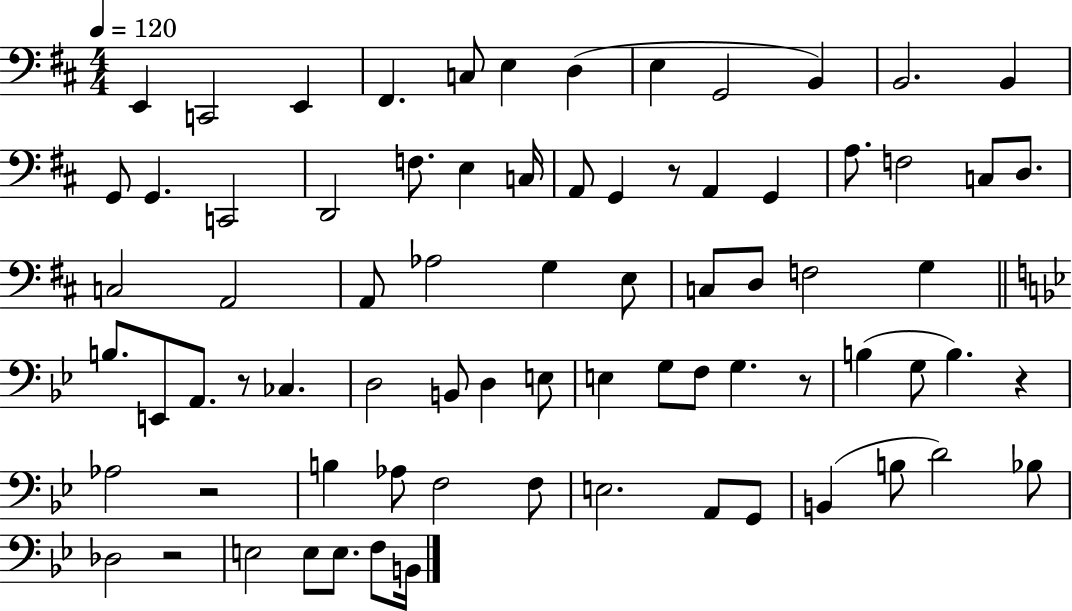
X:1
T:
M:4/4
L:1/8
Q:1/4=120
K:D clef=bass
E,,2 =C,,4 E,,2 | F,,3 =C, E,2 (D,2 | E,2 G,,4 B,,2) | B,,6 B,,2 |
G,, G,,3 =C,,4 | D,,4 =F,3/2 E,2 =C,/2 | A,, G,,2 z A,,2 G,,2 | A,3/2 =F,4 =C, D,3/2 |
=C,4 A,,4 | A,, _A,4 G,2 E, | =C, D, =F,4 G,2 ||
K:Bb clef=bass
=B,3/2 =E,, A,,3/2 z _C,3 | D,4 =B,, D,2 =E, | =E,2 G, F, G,3 z | (=B,2 G, =B,3) z2 |
_A,4 z4 | =B,2 _A, F,4 F, | =E,6 A,, G,, | (=B,,2 =B, D4) _B, |
_D,4 z4 | =E,4 =E, =E,3/2 F, =B,,/2 |]